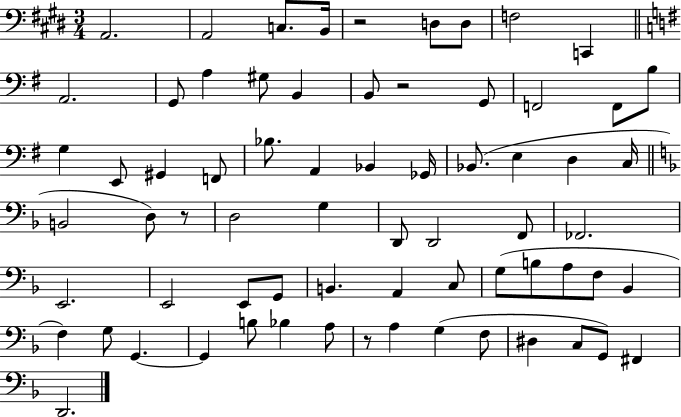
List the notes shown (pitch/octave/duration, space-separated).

A2/h. A2/h C3/e. B2/s R/h D3/e D3/e F3/h C2/q A2/h. G2/e A3/q G#3/e B2/q B2/e R/h G2/e F2/h F2/e B3/e G3/q E2/e G#2/q F2/e Bb3/e. A2/q Bb2/q Gb2/s Bb2/e. E3/q D3/q C3/s B2/h D3/e R/e D3/h G3/q D2/e D2/h F2/e Fb2/h. E2/h. E2/h E2/e G2/e B2/q. A2/q C3/e G3/e B3/e A3/e F3/e Bb2/q F3/q G3/e G2/q. G2/q B3/e Bb3/q A3/e R/e A3/q G3/q F3/e D#3/q C3/e G2/e F#2/q D2/h.